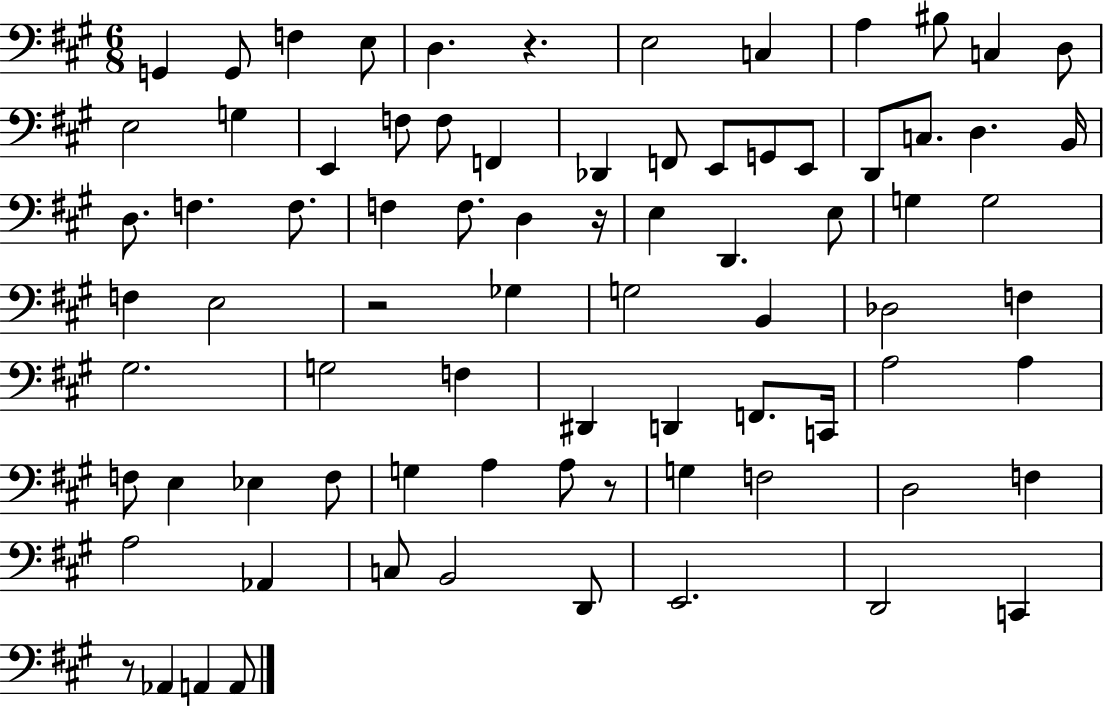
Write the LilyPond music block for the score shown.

{
  \clef bass
  \numericTimeSignature
  \time 6/8
  \key a \major
  g,4 g,8 f4 e8 | d4. r4. | e2 c4 | a4 bis8 c4 d8 | \break e2 g4 | e,4 f8 f8 f,4 | des,4 f,8 e,8 g,8 e,8 | d,8 c8. d4. b,16 | \break d8. f4. f8. | f4 f8. d4 r16 | e4 d,4. e8 | g4 g2 | \break f4 e2 | r2 ges4 | g2 b,4 | des2 f4 | \break gis2. | g2 f4 | dis,4 d,4 f,8. c,16 | a2 a4 | \break f8 e4 ees4 f8 | g4 a4 a8 r8 | g4 f2 | d2 f4 | \break a2 aes,4 | c8 b,2 d,8 | e,2. | d,2 c,4 | \break r8 aes,4 a,4 a,8 | \bar "|."
}